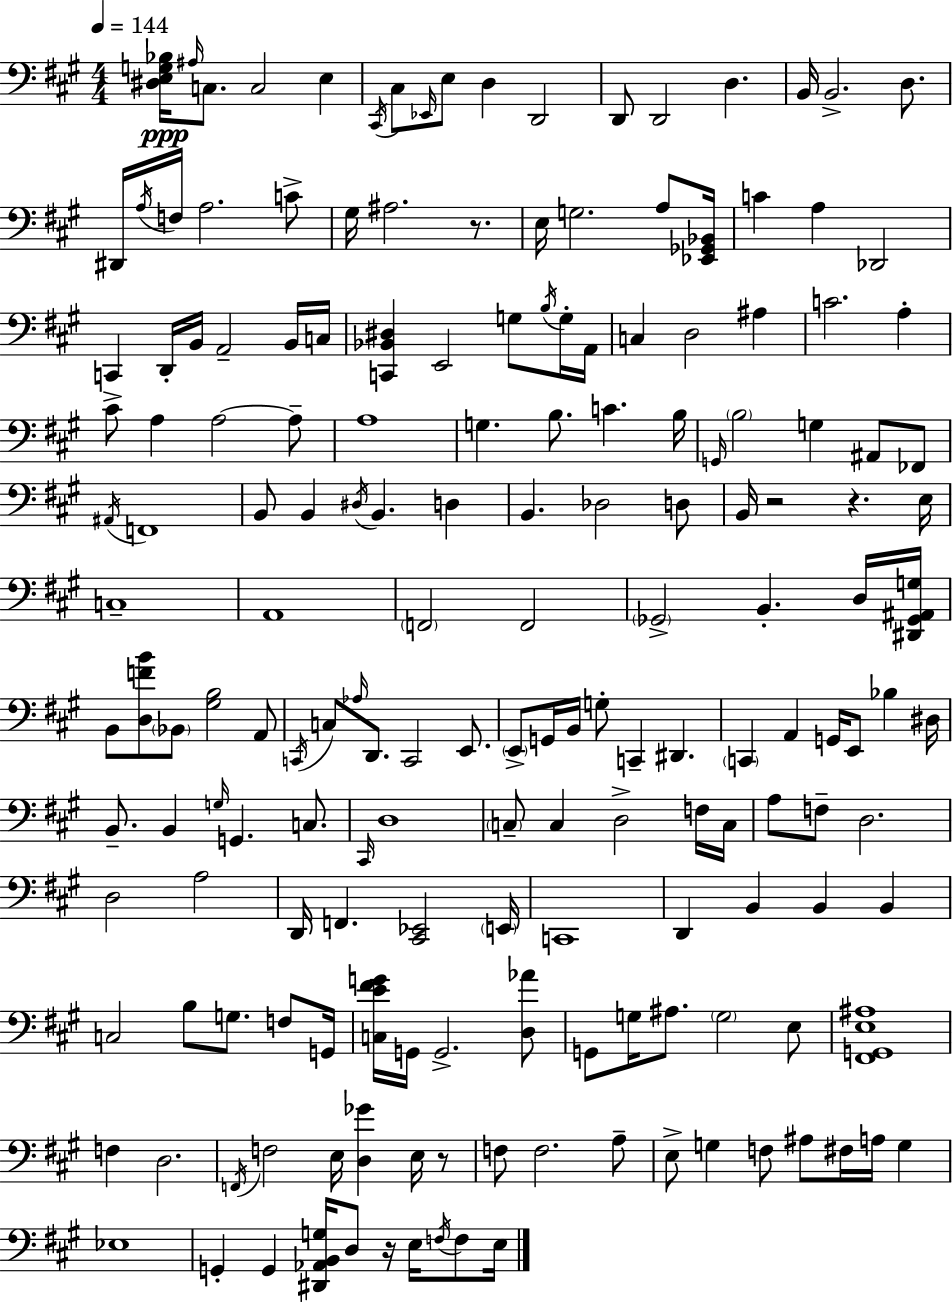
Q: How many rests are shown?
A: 5